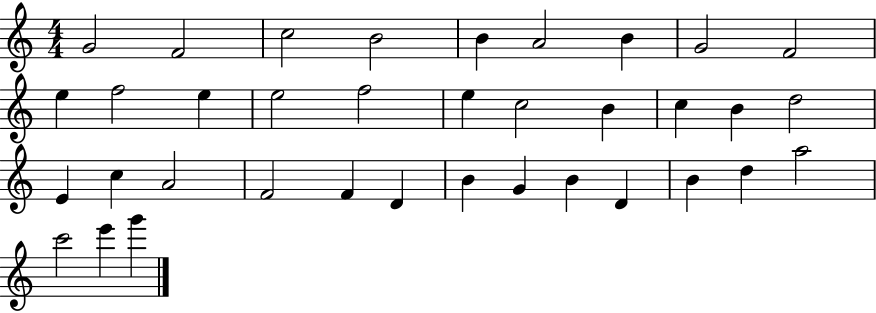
G4/h F4/h C5/h B4/h B4/q A4/h B4/q G4/h F4/h E5/q F5/h E5/q E5/h F5/h E5/q C5/h B4/q C5/q B4/q D5/h E4/q C5/q A4/h F4/h F4/q D4/q B4/q G4/q B4/q D4/q B4/q D5/q A5/h C6/h E6/q G6/q